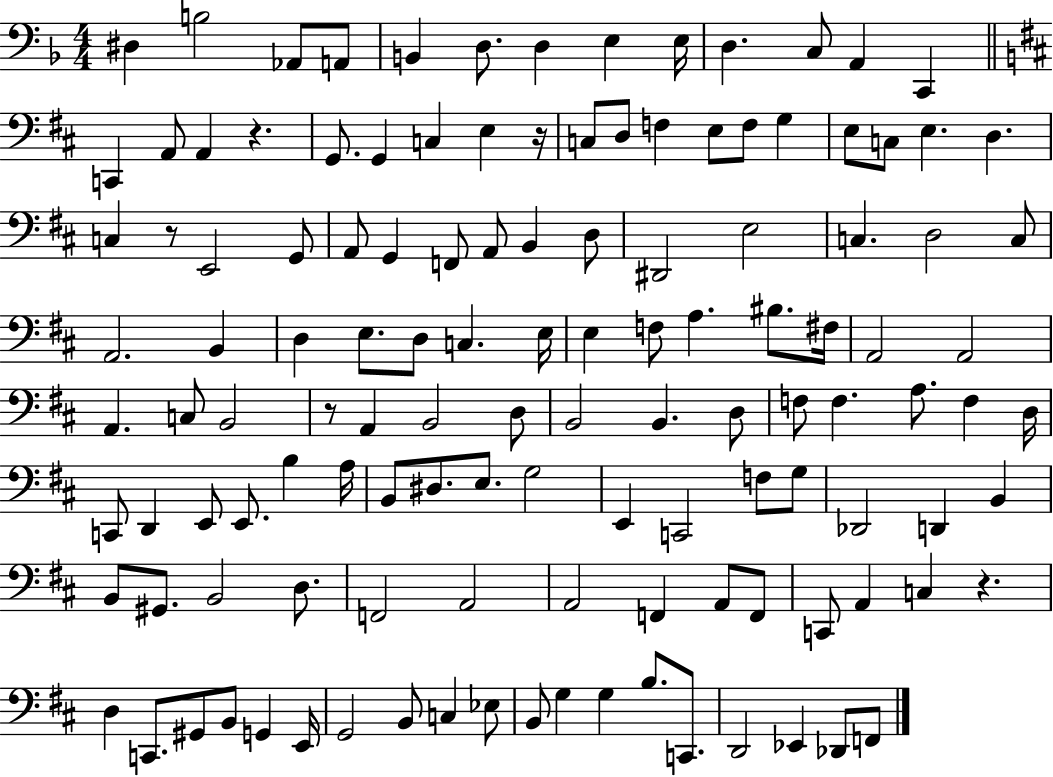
D#3/q B3/h Ab2/e A2/e B2/q D3/e. D3/q E3/q E3/s D3/q. C3/e A2/q C2/q C2/q A2/e A2/q R/q. G2/e. G2/q C3/q E3/q R/s C3/e D3/e F3/q E3/e F3/e G3/q E3/e C3/e E3/q. D3/q. C3/q R/e E2/h G2/e A2/e G2/q F2/e A2/e B2/q D3/e D#2/h E3/h C3/q. D3/h C3/e A2/h. B2/q D3/q E3/e. D3/e C3/q. E3/s E3/q F3/e A3/q. B#3/e. F#3/s A2/h A2/h A2/q. C3/e B2/h R/e A2/q B2/h D3/e B2/h B2/q. D3/e F3/e F3/q. A3/e. F3/q D3/s C2/e D2/q E2/e E2/e. B3/q A3/s B2/e D#3/e. E3/e. G3/h E2/q C2/h F3/e G3/e Db2/h D2/q B2/q B2/e G#2/e. B2/h D3/e. F2/h A2/h A2/h F2/q A2/e F2/e C2/e A2/q C3/q R/q. D3/q C2/e. G#2/e B2/e G2/q E2/s G2/h B2/e C3/q Eb3/e B2/e G3/q G3/q B3/e. C2/e. D2/h Eb2/q Db2/e F2/e